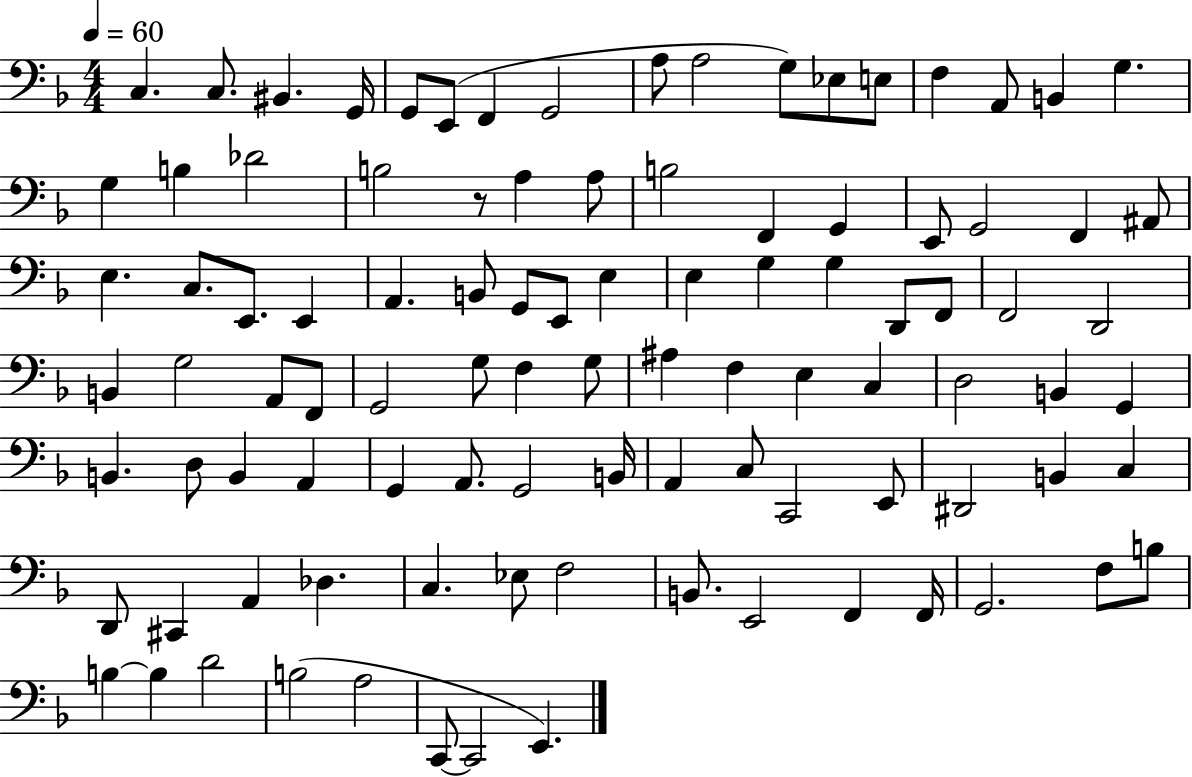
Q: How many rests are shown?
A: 1